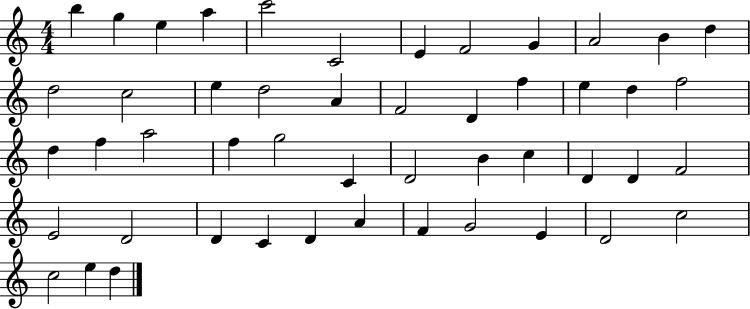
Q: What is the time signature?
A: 4/4